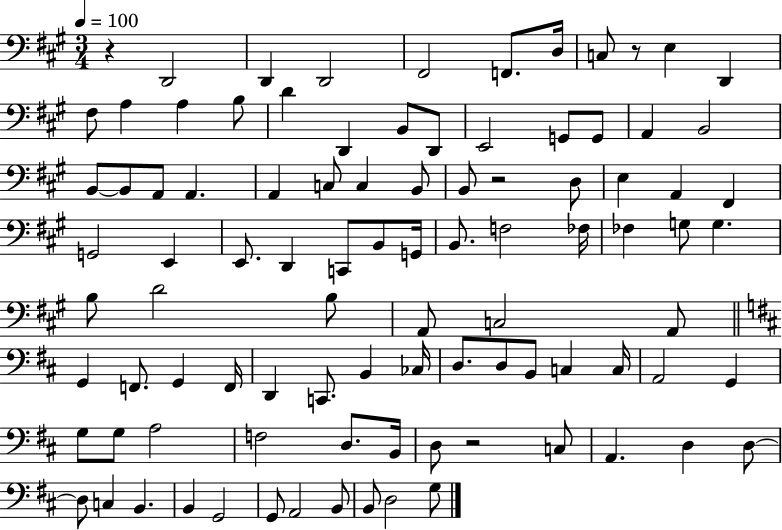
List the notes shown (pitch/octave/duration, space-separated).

R/q D2/h D2/q D2/h F#2/h F2/e. D3/s C3/e R/e E3/q D2/q F#3/e A3/q A3/q B3/e D4/q D2/q B2/e D2/e E2/h G2/e G2/e A2/q B2/h B2/e B2/e A2/e A2/q. A2/q C3/e C3/q B2/e B2/e R/h D3/e E3/q A2/q F#2/q G2/h E2/q E2/e. D2/q C2/e B2/e G2/s B2/e. F3/h Fb3/s Fb3/q G3/e G3/q. B3/e D4/h B3/e A2/e C3/h A2/e G2/q F2/e. G2/q F2/s D2/q C2/e. B2/q Cb3/s D3/e. D3/e B2/e C3/q C3/s A2/h G2/q G3/e G3/e A3/h F3/h D3/e. B2/s D3/e R/h C3/e A2/q. D3/q D3/e D3/e C3/q B2/q. B2/q G2/h G2/e A2/h B2/e B2/e D3/h G3/e